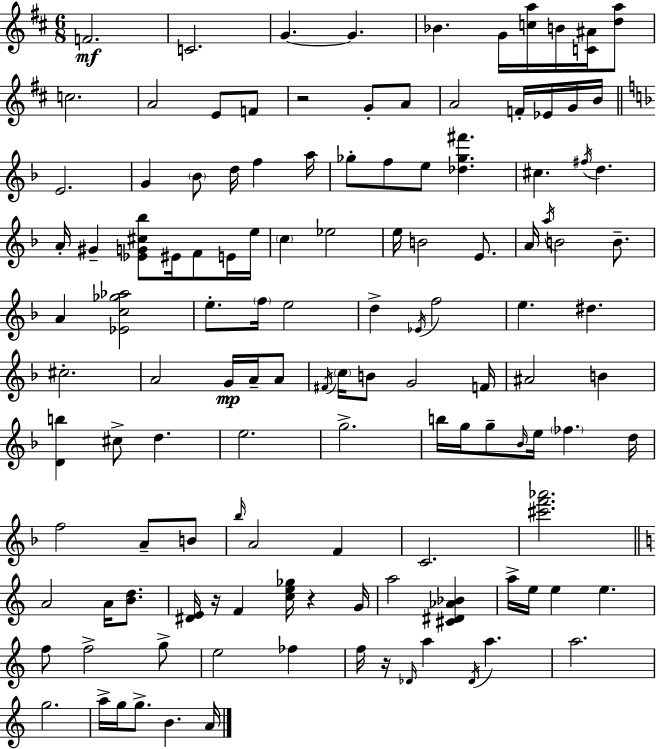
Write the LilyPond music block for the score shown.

{
  \clef treble
  \numericTimeSignature
  \time 6/8
  \key d \major
  f'2.\mf | c'2. | g'4.~ g'4. | bes'4. g'16 <c'' a''>16 b'16 <c' ais'>16 <d'' a''>8 | \break c''2. | a'2 e'8 f'8 | r2 g'8-. a'8 | a'2 f'16-. ees'16 g'16 b'16 | \break \bar "||" \break \key f \major e'2. | g'4 \parenthesize bes'8 d''16 f''4 a''16 | ges''8-. f''8 e''8 <des'' ges'' fis'''>4. | cis''4. \acciaccatura { fis''16 } d''4. | \break a'16-. gis'4-- <ees' g' cis'' bes''>8 eis'16 f'8 e'16 e''16 | \parenthesize c''4 ees''2 | e''16 b'2 e'8. | a'16 \acciaccatura { a''16 } b'2 b'8.-- | \break a'4 <ees' c'' ges'' aes''>2 | e''8.-. \parenthesize f''16 e''2 | d''4-> \acciaccatura { ees'16 } f''2 | e''4. dis''4. | \break cis''2.-. | a'2 g'16\mp a'16-- a'8 | \acciaccatura { fis'16 } \parenthesize c''16 b'8 g'2 f'16 | ais'2 b'4 | \break <d' b''>4 cis''8-> d''4. | e''2. | g''2.-> | b''16 g''16 g''8-- \grace { bes'16 } e''16 \parenthesize fes''4. d''16 | \break f''2 a'8-- b'8 | \grace { bes''16 } a'2 f'4 | c'2. | <cis''' f''' aes'''>2. | \break \bar "||" \break \key c \major a'2 a'16 <b' d''>8. | <dis' e'>16 r16 f'4 <c'' e'' ges''>16 r4 g'16 | a''2 <cis' dis' aes' bes'>4 | a''16-> e''16 e''4 e''4. | \break f''8 f''2-> g''8-> | e''2 fes''4 | f''16 r16 \grace { des'16 } a''4 \acciaccatura { des'16 } a''4. | a''2. | \break g''2. | a''16-> g''16 g''8.-> b'4. a'16 | \bar "|."
}